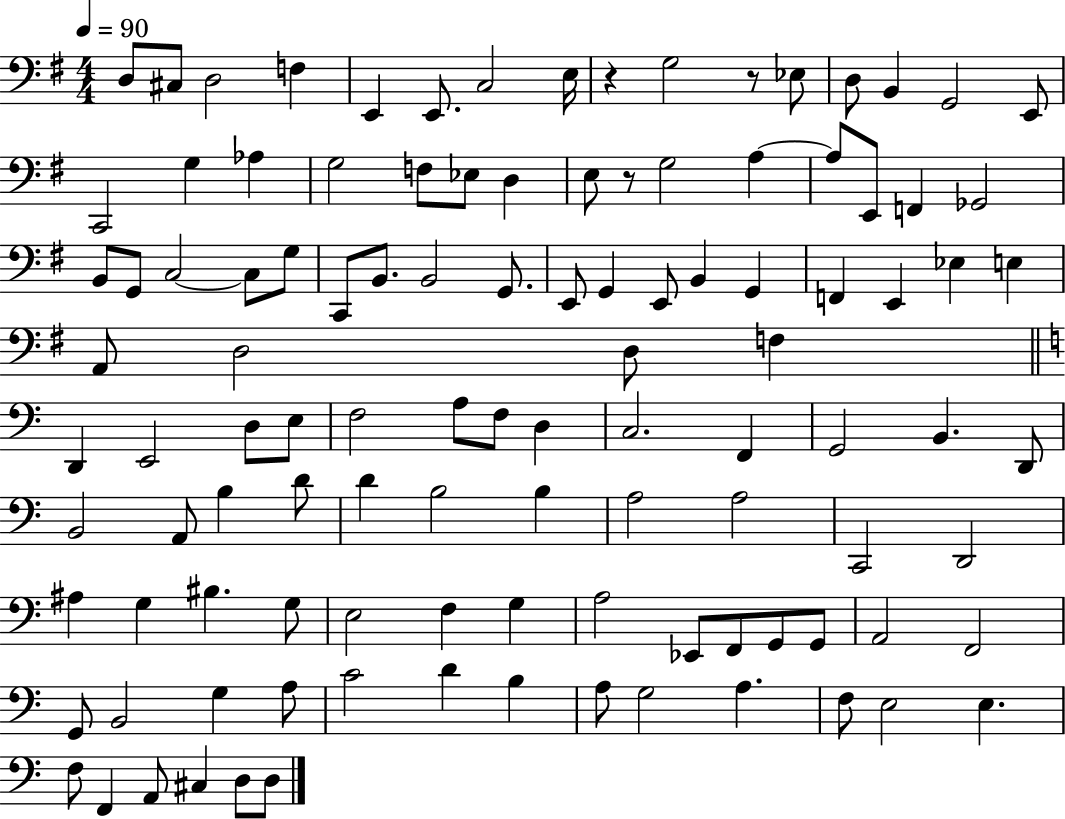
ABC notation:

X:1
T:
M:4/4
L:1/8
Q:1/4=90
K:G clef=bass
D, ^C, D,4 =F,2 | E,,2 E,,3/2 C,4 E,/2 | z2 G,4 z _E, | D, B,,2 G,,4 E,, |
C,,4 G,2 _A,2 | G,4 =F, _E, D,2 | E, z G,4 A,2- | A, E,, =F,,2 _G,,4 |
B,, G,, C,4- C, G, | C,, B,,3/2 B,,4 G,,3/2 | E,, G,,2 E,, B,,2 G,,2 | =F,,2 E,,2 _E,2 =E,2 |
A,, D,4 D, =F,2 ||
K:C clef=bass
D,,2 E,,4 D, E, | F,4 A, F, D,2 | C,6 F,,2 | G,,4 B,,3 D,, |
B,,4 A,, B,2 D | D2 B,4 B,2 | A,4 A,4 | C,,4 D,,4 |
^A,2 G,2 ^B,3 G, | E,4 F,2 G,2 | A,4 _E,, F,, G,, G,, | A,,4 F,,4 |
G,, B,,4 G,2 A, | C4 D2 B,2 | A, G,4 A,3 | F, E,4 E,3 |
F, F,,2 A,, ^C,2 D, D, |]